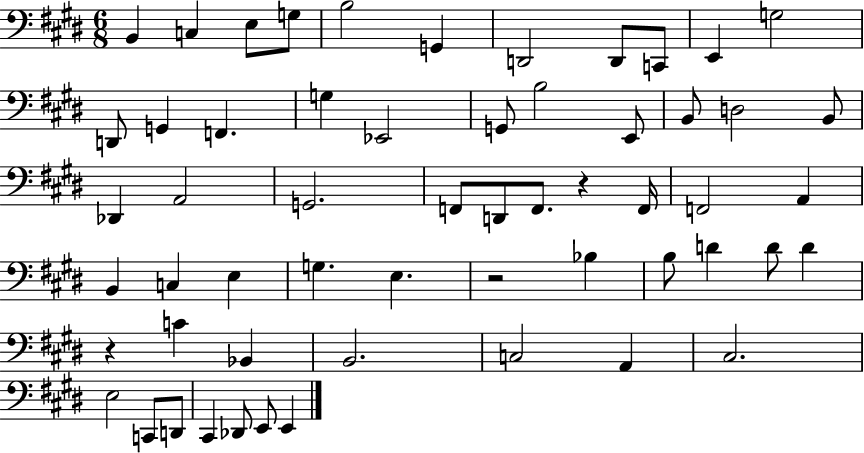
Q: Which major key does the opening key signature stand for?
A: E major